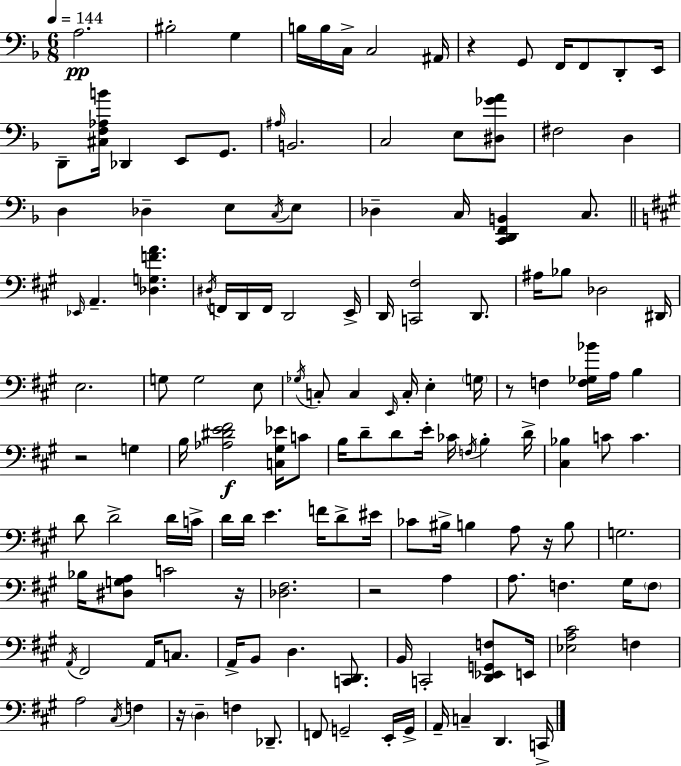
X:1
T:
M:6/8
L:1/8
Q:1/4=144
K:Dm clef=bass
!pp!A,6 | .^B,4 G,2 | =B,/2 =B,/2 !accent!C,/2 C,4 ^A,,/2 | z2 G,, F,,/2 F,, .D,, E,,/2 |
!tenuto!D,, [^C,F,_A,=B]/2 _D,,2 E,, G,,3/2 | {^A,/2} =B,,6 | C,4 E, [^D,_GA] | ^F,4 D,2 |
D,2 !tenuto!_D,2 E, {/C,/2} E, | !tenuto!_D,2 C,/2 [C,,=D,,F,,=B,,]2 C,3/2 ||
K:A clef=bass
{_E,,/2} !tenuto!A,,3 [_D,=G,=FA]3 | {/^D,/2} =F,,/2 =D,,/2 =F,,/2 =D,,4 !accent!E,,/2 | D,,/2 [=C,,F,]4 D,,3/2 | ^A,/2 _B, _D,4 ^D,,/2 |
E,6 | =G, =G,4 E, | {/_G,/2} .=C, =C,2 {E,,/2} .=C,/2 .E,2 =G,/2 | z =F,2 [=F,_G,_B]/2 A,/2 =B,2 |
z4 =G,2 | B,/2 !f![_A,^DEF]4 [=C,G,_E]/2 =C | B,/2 !tenuto!D D .E/2 _C/2 {/=F,/2} .B,2 !accent!D/2 | [C,_B,]2 =C =C3 |
D !accent!D4 D/2 !accent!=C/2 | D/2 D/2 E3 =F/2 !accent!D ^E/2 | _C !accent!^B,/2 =B,2 A, z/2 =B, | =G,6 |
_B,/2 [^D,=G,A,] =C4 z/2 | [_D,F,]6 | z4 A,2 | A,3/2 =F,3 G,/2 =F, |
{/A,,/2} F,,4 A,,/2 =C,3/2 | !accent!A,,/2 B,, D,3 [=C,,D,,]3/2 | B,,/2 .=C,,4 [D,,_E,,=G,,=F,] =E,,/2 | [_E,A,C]4 =F,2 |
A,4 {/C,/2} =F,2 | z/2 !tenuto!D,2 =F,2 !tenuto!_D,,3/2 | =F,, !tenuto!=G,,4 .E,,/2 !accent!=G,,/2 | !tenuto!A,,/2 !tenuto!=C,2 D,,3 !accent!=C,,/2 |]